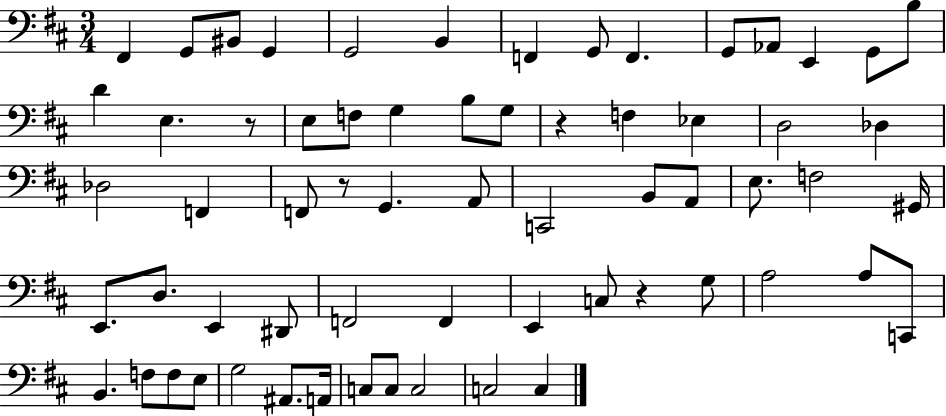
F#2/q G2/e B#2/e G2/q G2/h B2/q F2/q G2/e F2/q. G2/e Ab2/e E2/q G2/e B3/e D4/q E3/q. R/e E3/e F3/e G3/q B3/e G3/e R/q F3/q Eb3/q D3/h Db3/q Db3/h F2/q F2/e R/e G2/q. A2/e C2/h B2/e A2/e E3/e. F3/h G#2/s E2/e. D3/e. E2/q D#2/e F2/h F2/q E2/q C3/e R/q G3/e A3/h A3/e C2/e B2/q. F3/e F3/e E3/e G3/h A#2/e. A2/s C3/e C3/e C3/h C3/h C3/q